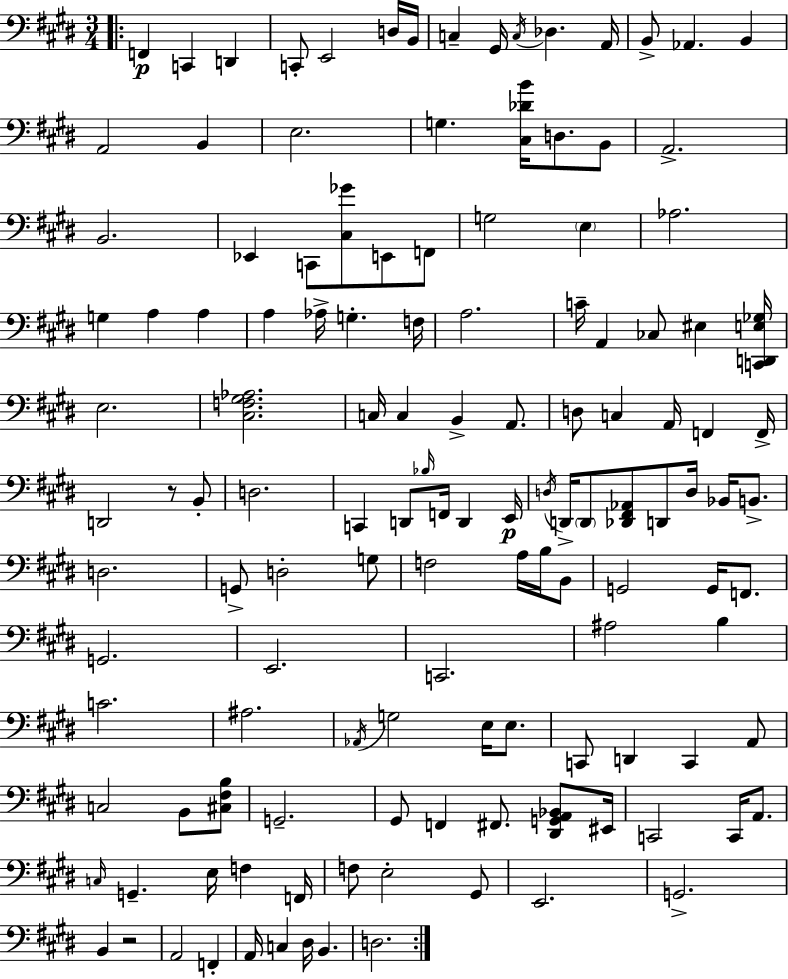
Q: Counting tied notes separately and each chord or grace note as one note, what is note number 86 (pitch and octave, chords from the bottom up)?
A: E2